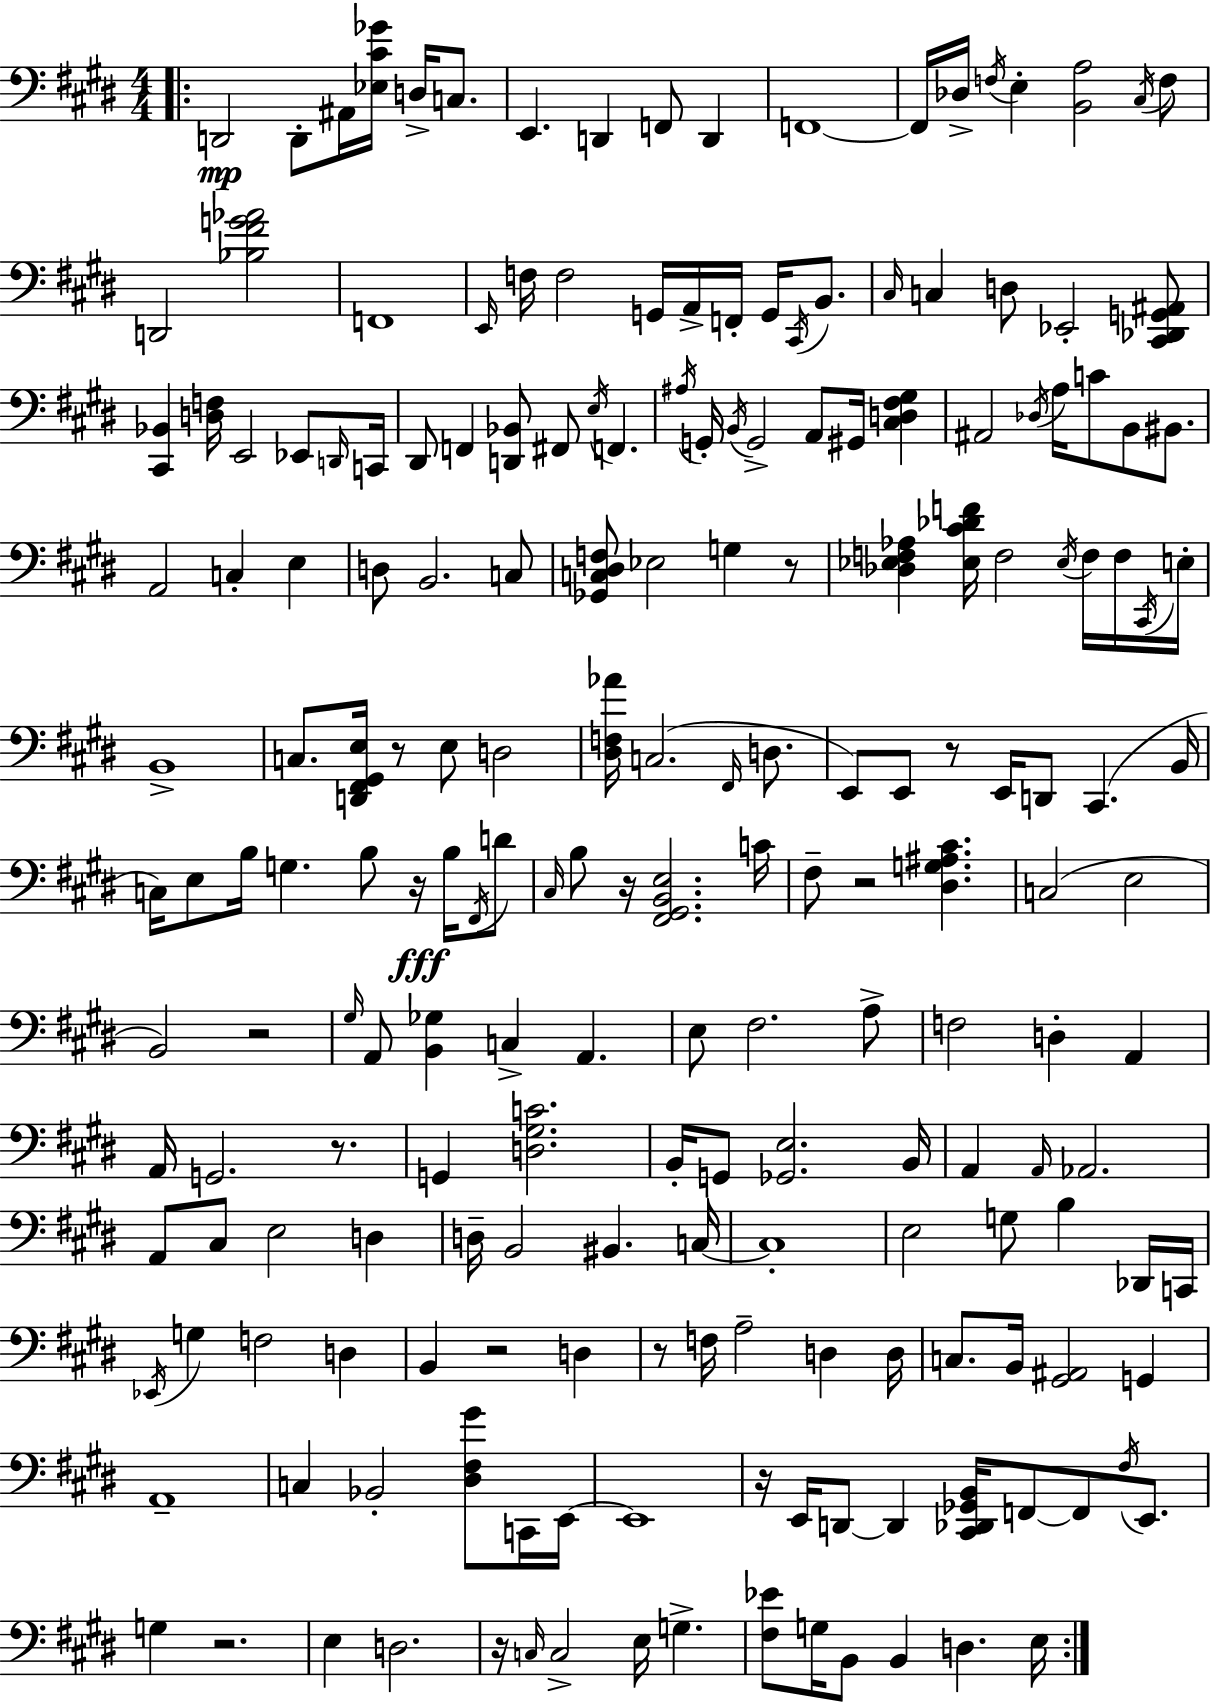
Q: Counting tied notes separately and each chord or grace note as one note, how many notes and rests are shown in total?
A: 200